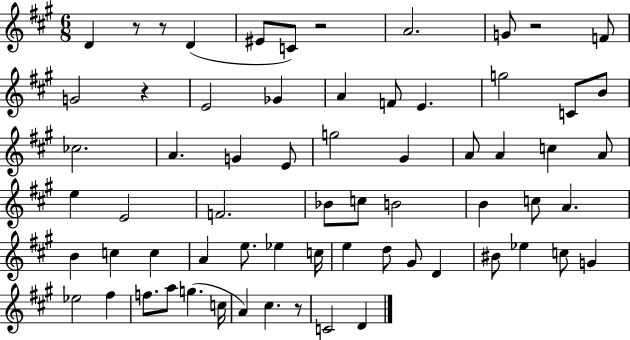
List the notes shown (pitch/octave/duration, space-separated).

D4/q R/e R/e D4/q E#4/e C4/e R/h A4/h. G4/e R/h F4/e G4/h R/q E4/h Gb4/q A4/q F4/e E4/q. G5/h C4/e B4/e Cb5/h. A4/q. G4/q E4/e G5/h G#4/q A4/e A4/q C5/q A4/e E5/q E4/h F4/h. Bb4/e C5/e B4/h B4/q C5/e A4/q. B4/q C5/q C5/q A4/q E5/e. Eb5/q C5/s E5/q D5/e G#4/e D4/q B#4/e Eb5/q C5/e G4/q Eb5/h F#5/q F5/e. A5/e G5/q. C5/s A4/q C#5/q. R/e C4/h D4/q